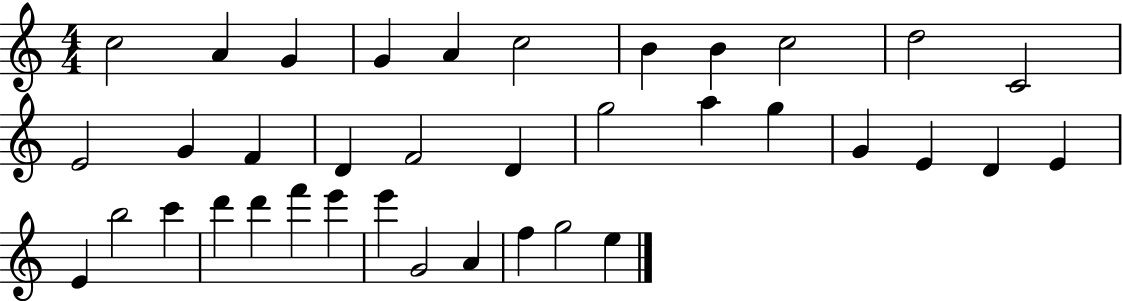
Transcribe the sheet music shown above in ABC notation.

X:1
T:
M:4/4
L:1/8
K:C
c4 A2 G2 | G2 A2 c4 | B2 B2 c4 | d4 C4 |
E4 G2 F2 | D2 F4 D2 | g4 a2 g2 | G2 E2 D2 E2 |
E2 b4 c'2 | d'2 d'2 f'2 e'2 | e'2 G4 A2 | f2 g4 e2 |]